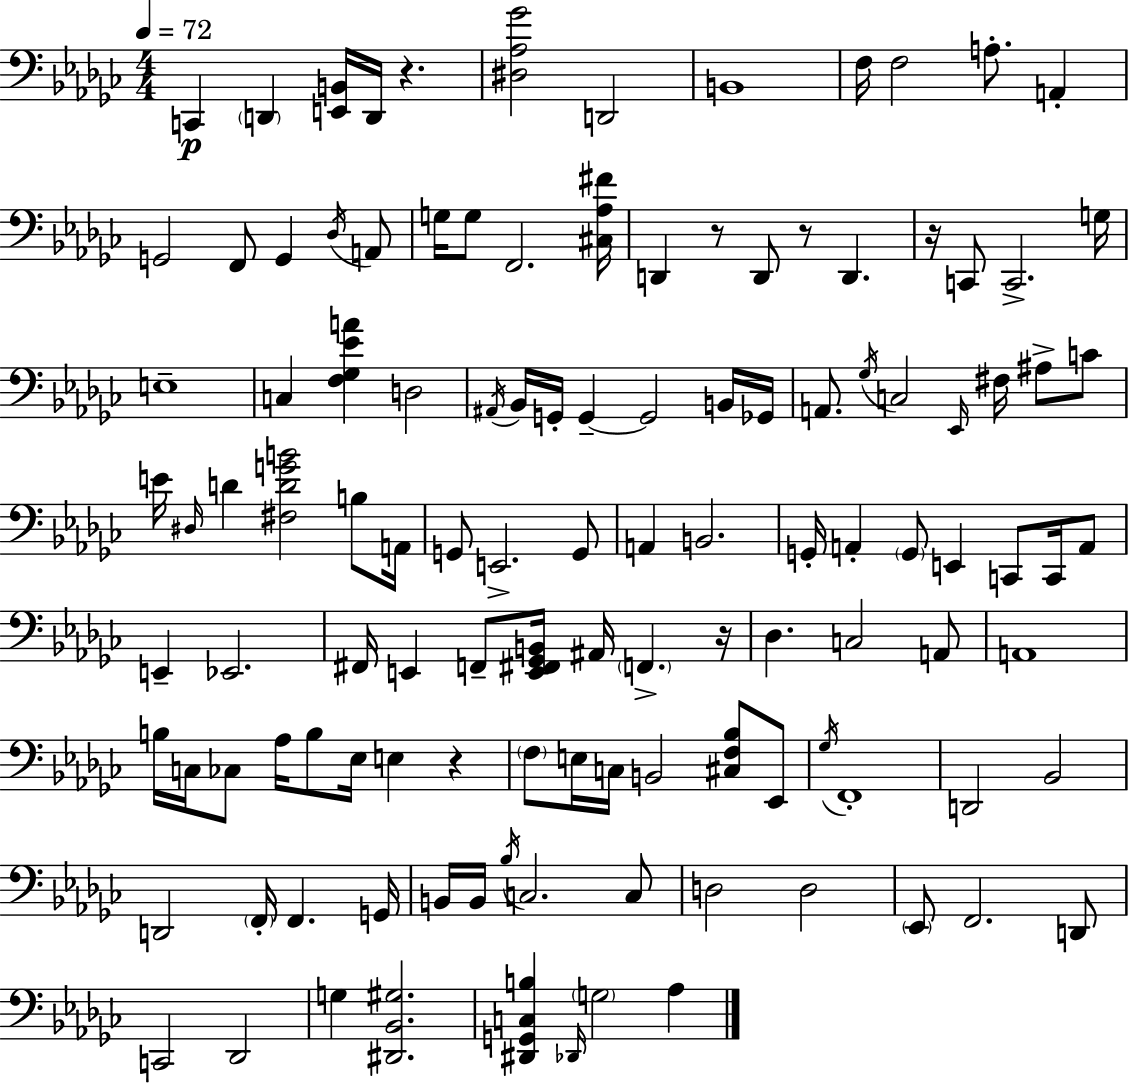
{
  \clef bass
  \numericTimeSignature
  \time 4/4
  \key ees \minor
  \tempo 4 = 72
  c,4\p \parenthesize d,4 <e, b,>16 d,16 r4. | <dis aes ges'>2 d,2 | b,1 | f16 f2 a8.-. a,4-. | \break g,2 f,8 g,4 \acciaccatura { des16 } a,8 | g16 g8 f,2. <cis aes fis'>16 | d,4 r8 d,8 r8 d,4. | r16 c,8 c,2.-> g16 | \break e1-- | c4 <f ges ees' a'>4 d2 | \acciaccatura { ais,16 } bes,16 g,16-. g,4--~ g,2 b,16 ges,16 | a,8. \acciaccatura { ges16 } c2 \grace { ees,16 } fis16 ais8-> c'8 | \break e'16 \grace { dis16 } d'4 <fis d' g' b'>2 b8 a,16 | g,8 e,2.-> g,8 | a,4 b,2. | g,16-. a,4-. \parenthesize g,8 e,4 c,8 c,16 a,8 | \break e,4-- ees,2. | fis,16 e,4 f,8-- <e, fis, ges, b,>16 ais,16 \parenthesize f,4.-> r16 | des4. c2 a,8 | a,1 | \break b16 c16 ces8 aes16 b8 ees16 e4 r4 | \parenthesize f8 e16 c16 b,2 <cis f bes>8 ees,8 | \acciaccatura { ges16 } f,1-. | d,2 bes,2 | \break d,2 \parenthesize f,16-. f,4. g,16 | b,16 b,16 \acciaccatura { bes16 } c2. c8 | d2 d2 | \parenthesize ees,8 f,2. d,8 | \break c,2 des,2 | g4 <dis, bes, gis>2. | <dis, g, c b>4 \grace { des,16 } \parenthesize g2 aes4 | \bar "|."
}